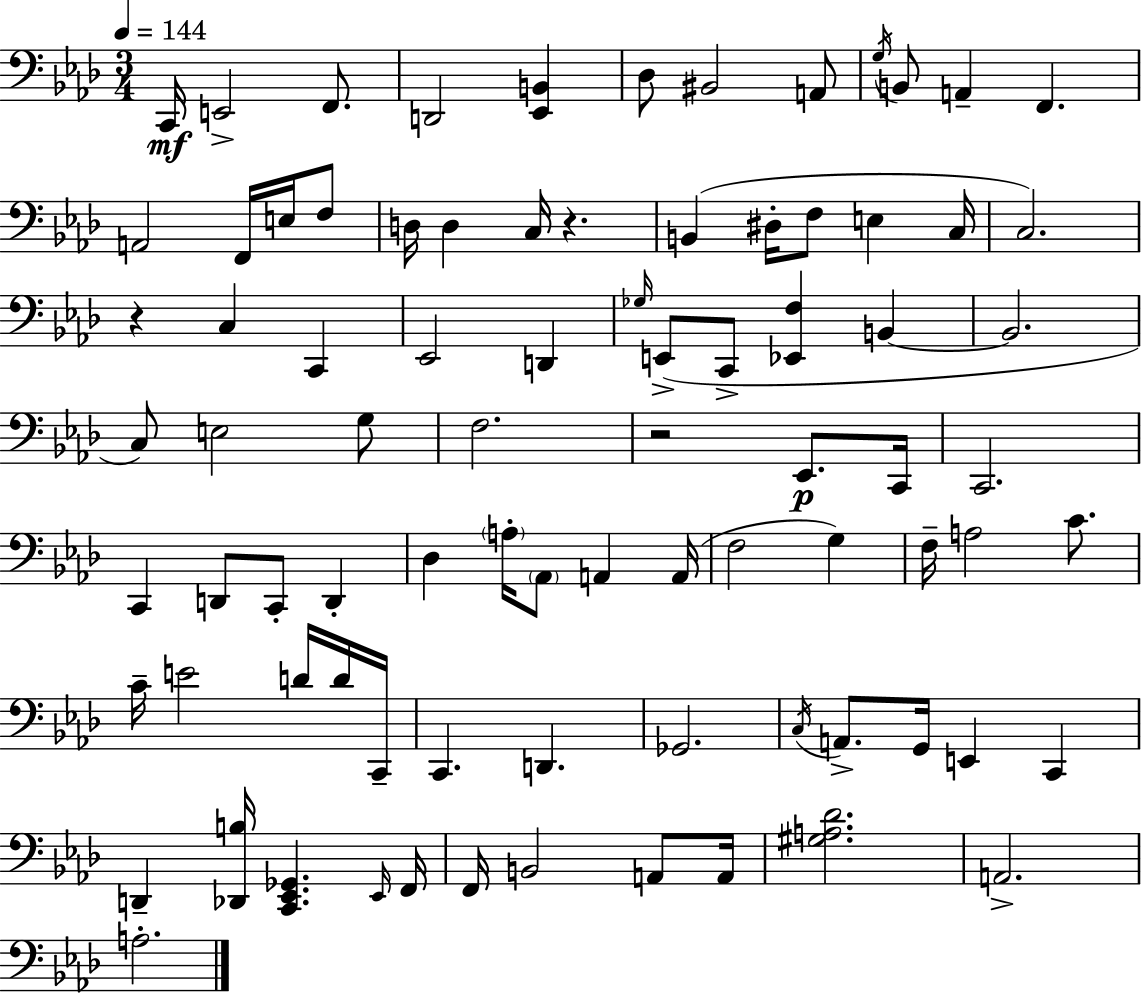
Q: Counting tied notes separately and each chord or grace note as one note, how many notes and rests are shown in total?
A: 84